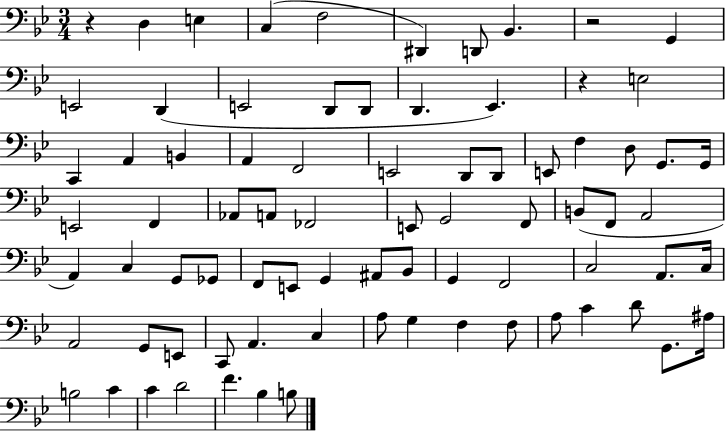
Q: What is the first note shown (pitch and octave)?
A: D3